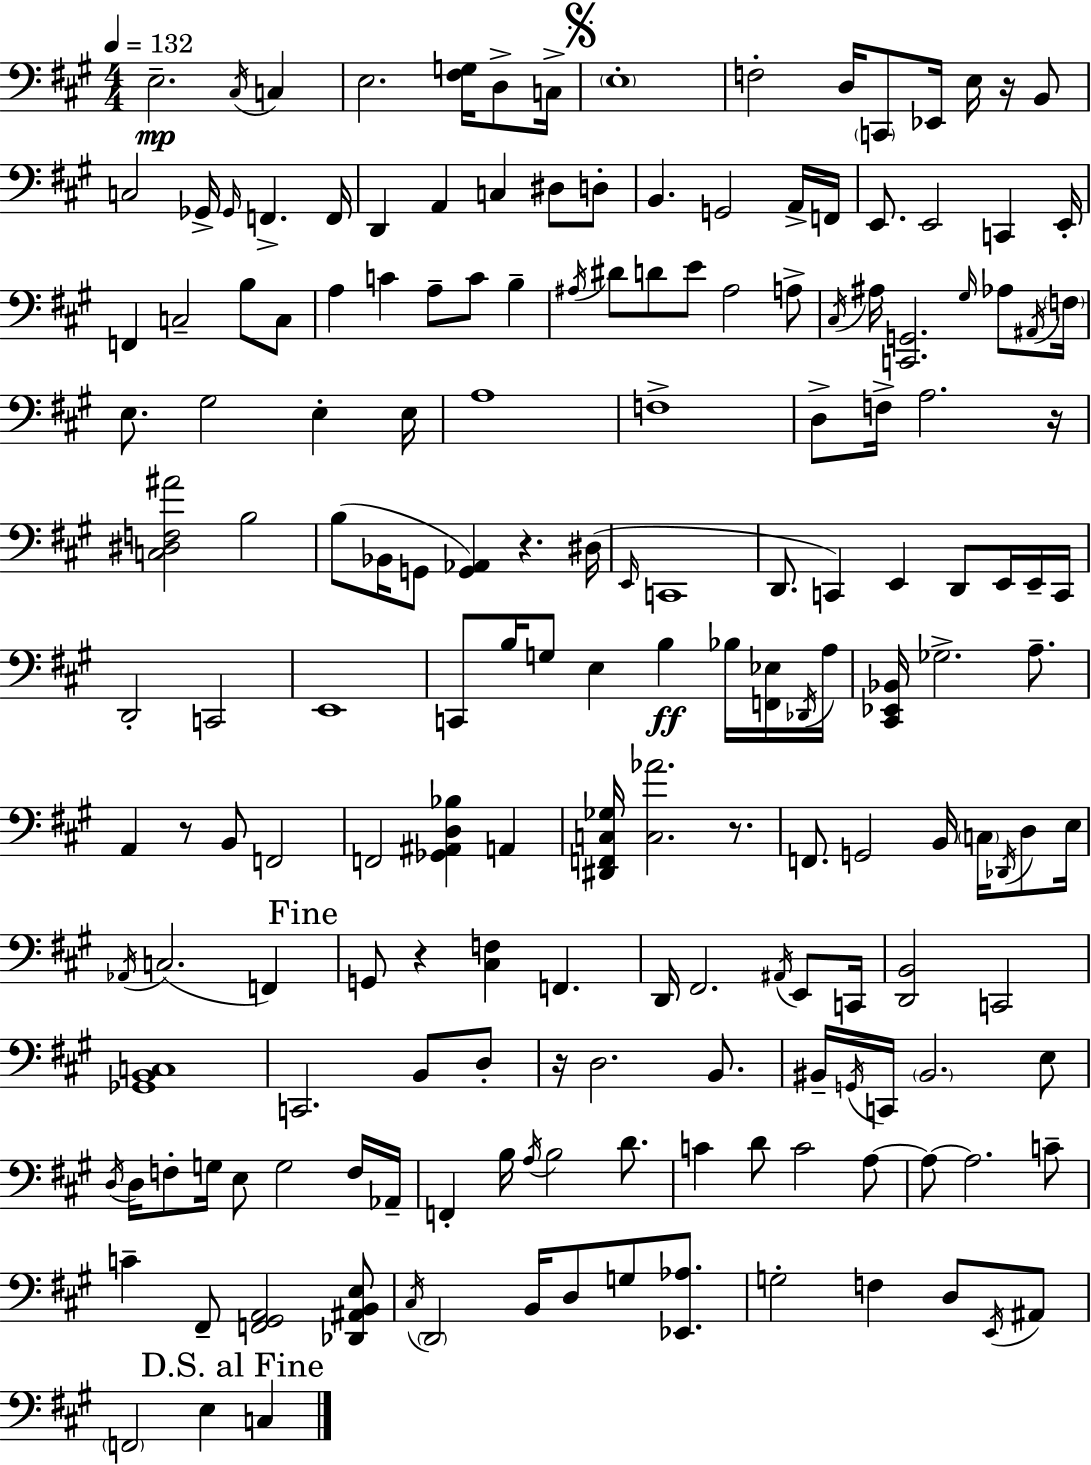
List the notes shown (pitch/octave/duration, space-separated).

E3/h. {C#3/s} C3/q E3/h. [F#3,G3]/s D3/e C3/s E3/w F3/h D3/s C2/e Eb2/s E3/s R/s B2/e C3/h Gb2/s {Gb2/s} F2/q. F2/s D2/q A2/q C3/q D#3/e D3/e B2/q. G2/h A2/s F2/s E2/e. E2/h C2/q E2/s F2/q C3/h B3/e C3/e A3/q C4/q A3/e C4/e B3/q {A#3/s} D#4/e D4/e E4/e A#3/h A3/e {C#3/s} A#3/s [C2,G2]/h. {G#3/s} Ab3/e {A#2/s} F3/s E3/e. G#3/h E3/q E3/s A3/w F3/w D3/e F3/s A3/h. R/s [C3,D#3,F3,A#4]/h B3/h B3/e Bb2/s G2/e [G2,Ab2]/q R/q. D#3/s {E2/s} C2/w D2/e. C2/q E2/q D2/e E2/s E2/s C2/s D2/h C2/h E2/w C2/e B3/s G3/e E3/q B3/q Bb3/s [F2,Eb3]/s {Db2/s} A3/s [C#2,Eb2,Bb2]/s Gb3/h. A3/e. A2/q R/e B2/e F2/h F2/h [Gb2,A#2,D3,Bb3]/q A2/q [D#2,F2,C3,Gb3]/s [C3,Ab4]/h. R/e. F2/e. G2/h B2/s C3/s {Db2/s} D3/e E3/s {Ab2/s} C3/h. F2/q G2/e R/q [C#3,F3]/q F2/q. D2/s F#2/h. {A#2/s} E2/e C2/s [D2,B2]/h C2/h [Gb2,B2,C3]/w C2/h. B2/e D3/e R/s D3/h. B2/e. B#2/s {G2/s} C2/s B#2/h. E3/e {D3/s} D3/s F3/e G3/s E3/e G3/h F3/s Ab2/s F2/q B3/s {A3/s} B3/h D4/e. C4/q D4/e C4/h A3/e A3/e A3/h. C4/e C4/q F#2/e [F2,G#2,A2]/h [Db2,A#2,B2,E3]/e {C#3/s} D2/h B2/s D3/e G3/e [Eb2,Ab3]/e. G3/h F3/q D3/e {E2/s} A#2/e F2/h E3/q C3/q